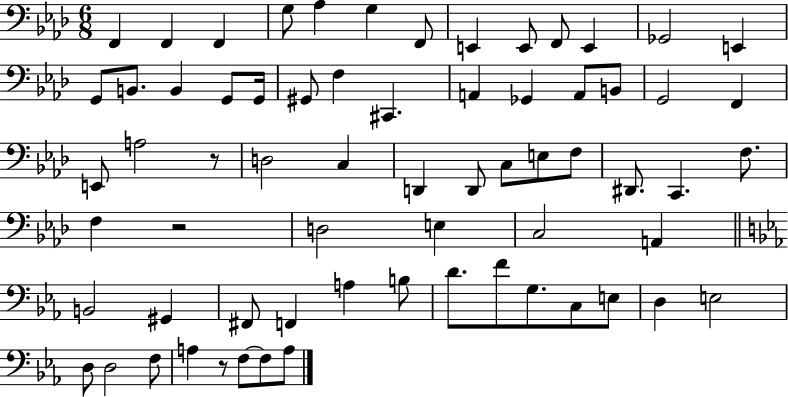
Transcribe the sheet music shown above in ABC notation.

X:1
T:
M:6/8
L:1/8
K:Ab clef=bass
F,,2 F,,2 F,,2 | G, A,2 G,2 F,, | =E,,2 =E,, F,, =E,,2 | _G,,4 =E,,2 |
G,, =B,,3/2 =B,,2 G,, G,,/2 | ^G,, F,2 ^C,,3 | =A,,2 _G,,2 =A,, =B,, | G,,4 F,,2 |
=E,, =A,4 z | =D,4 C,2 | =D,,2 =D,, C, =E, F, | ^D,,3/2 C,,3 F,3/2 |
F,2 z4 | =D,4 =E,2 | C,4 =A,,2 ||
K:Cm clef=bass
=B,,4 ^G,,2 | ^F,, =F,,2 =A,2 =B, | D3/2 F G,3/2 C, =E, | D,2 =E,4 |
D, D,4 F, | =A,2 z F,- F, =A, |]